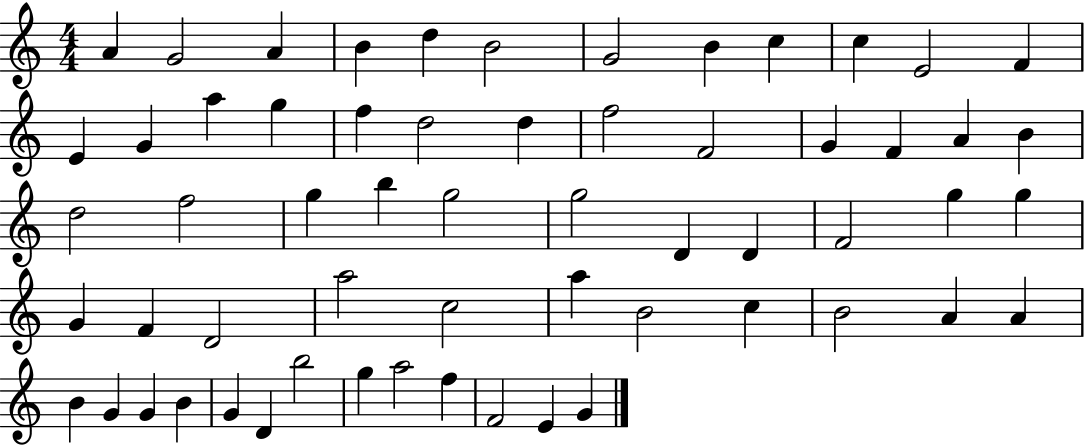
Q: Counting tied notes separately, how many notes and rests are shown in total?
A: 60